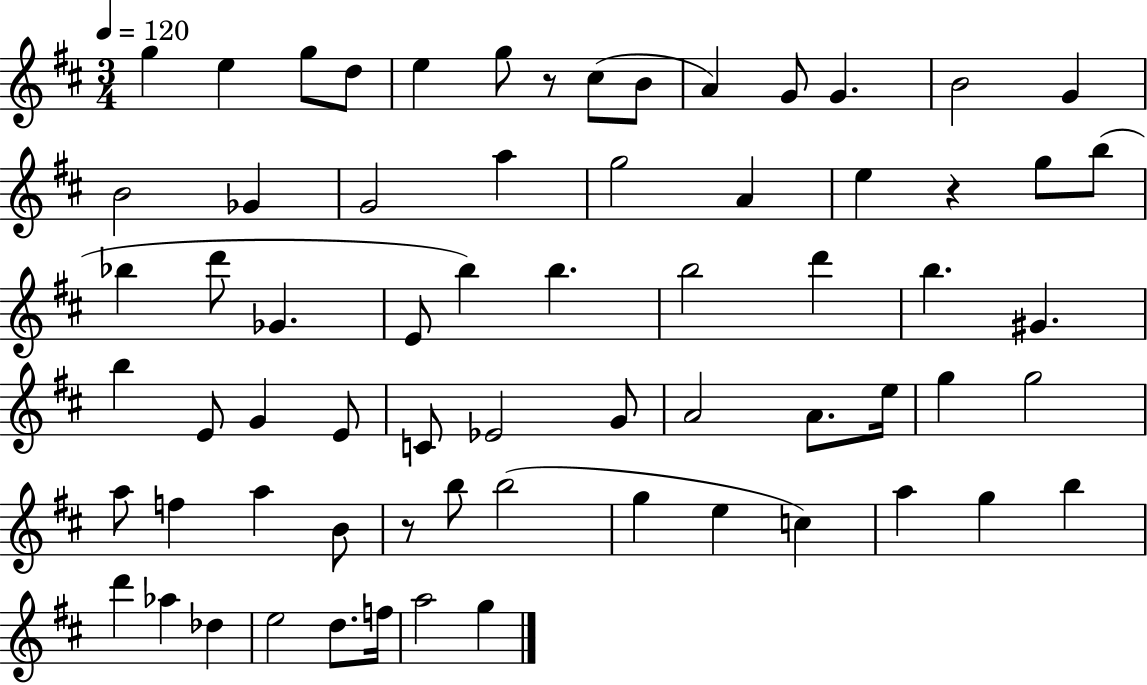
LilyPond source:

{
  \clef treble
  \numericTimeSignature
  \time 3/4
  \key d \major
  \tempo 4 = 120
  g''4 e''4 g''8 d''8 | e''4 g''8 r8 cis''8( b'8 | a'4) g'8 g'4. | b'2 g'4 | \break b'2 ges'4 | g'2 a''4 | g''2 a'4 | e''4 r4 g''8 b''8( | \break bes''4 d'''8 ges'4. | e'8 b''4) b''4. | b''2 d'''4 | b''4. gis'4. | \break b''4 e'8 g'4 e'8 | c'8 ees'2 g'8 | a'2 a'8. e''16 | g''4 g''2 | \break a''8 f''4 a''4 b'8 | r8 b''8 b''2( | g''4 e''4 c''4) | a''4 g''4 b''4 | \break d'''4 aes''4 des''4 | e''2 d''8. f''16 | a''2 g''4 | \bar "|."
}